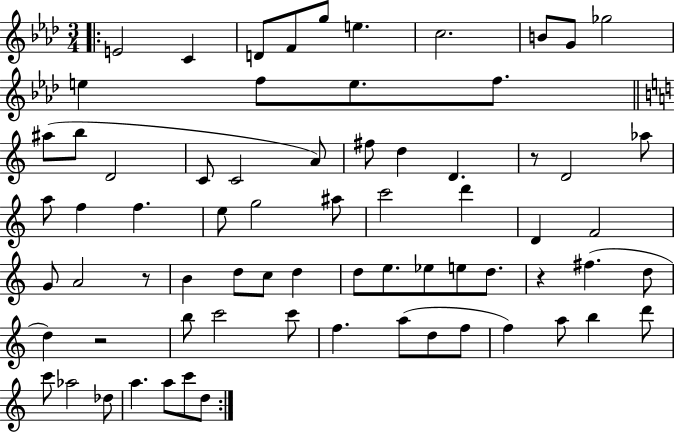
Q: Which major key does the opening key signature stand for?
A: Ab major